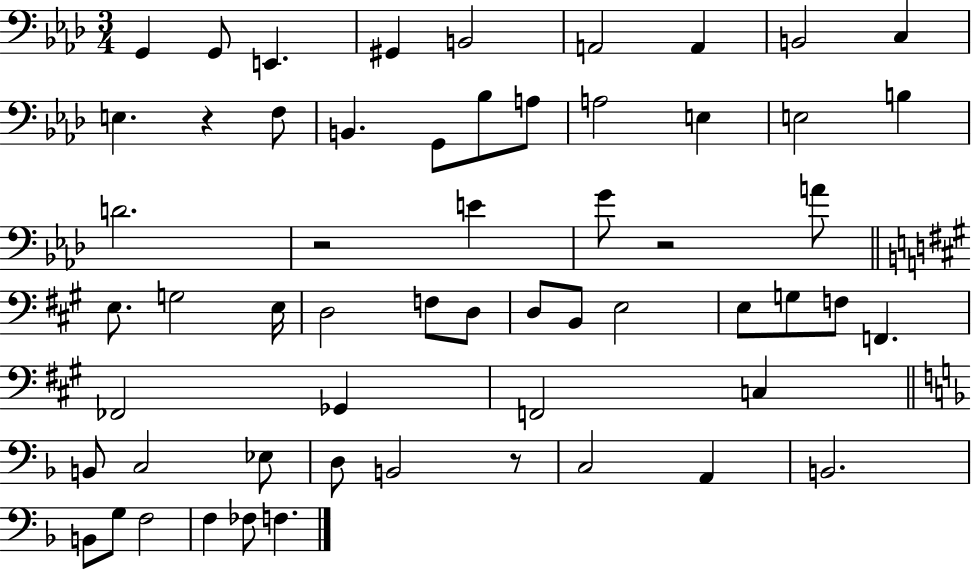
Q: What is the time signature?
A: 3/4